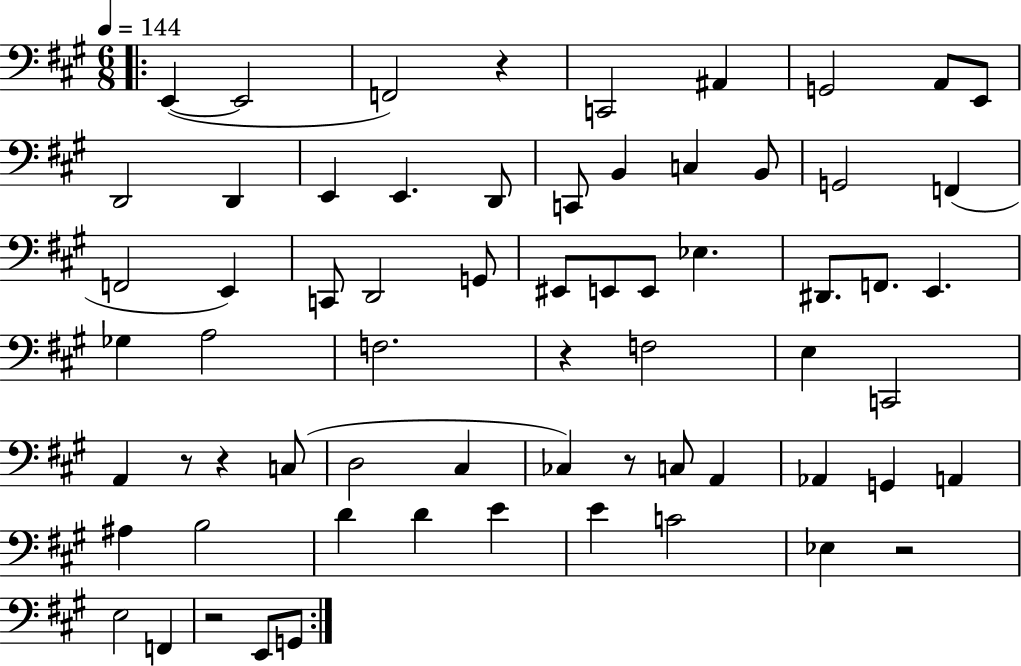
X:1
T:
M:6/8
L:1/8
Q:1/4=144
K:A clef=bass
|: (E,,2- E,,4 | =F,,4) z2 | =C,,4 ^A,,2 | =G,,4 A,, E,, |
D,,4 D,,2 | E,,2 E,,3 D,, | =C,, B,,2 =C,2 B,, | =G,,4 (=F,,2 |
=F,,4 E,,2) | =C,, D,,4 =G,, | ^E,, =E,, =E,, _E,3 | ^D,,3/2 =F,,3/2 E,,3 |
_G,2 A,4 | =F,6 | z2 =F,4 | E,2 =C,,4 |
A,,2 z z2 (=C, | D,4 C,2 | _C,2) z =C, A,,2 | _A,,2 =G,,2 =A,,2 |
^A,2 B,4 | D2 D2 E2 | E2 =C4 | _E,2 z4 |
E,4 =F,,2 | z4 E,, =G,, :|